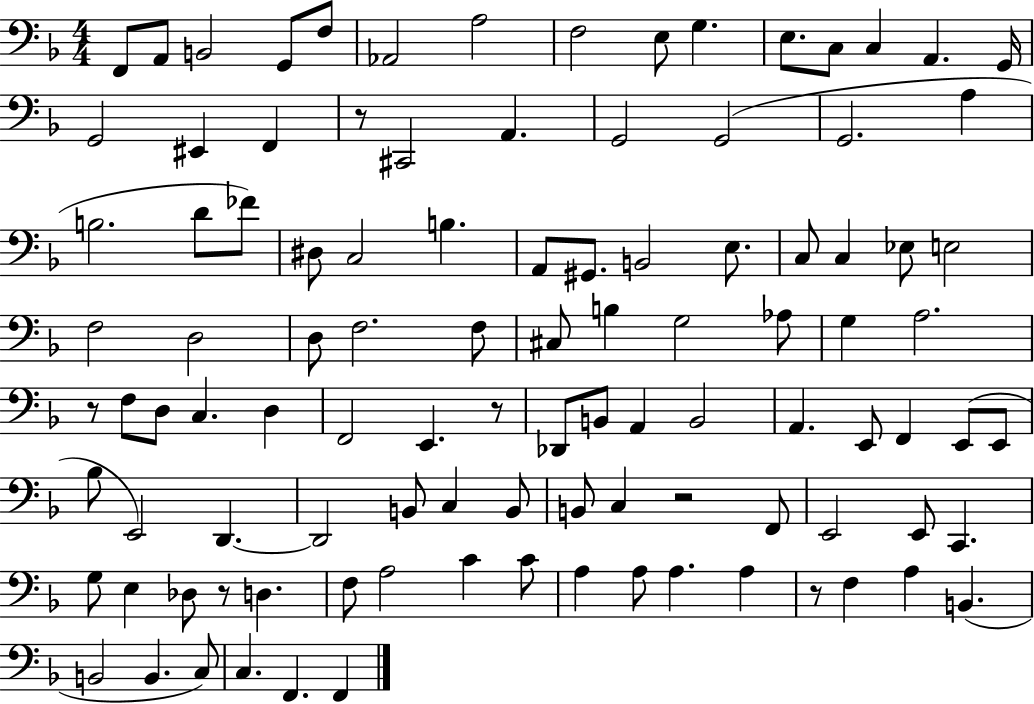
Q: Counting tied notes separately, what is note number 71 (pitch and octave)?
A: B2